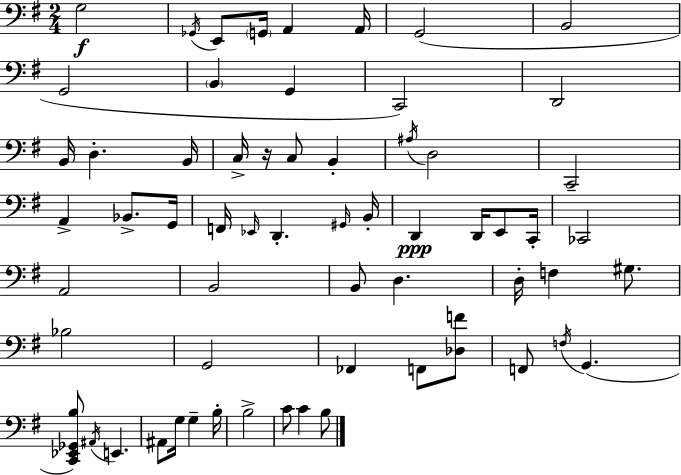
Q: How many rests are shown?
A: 1